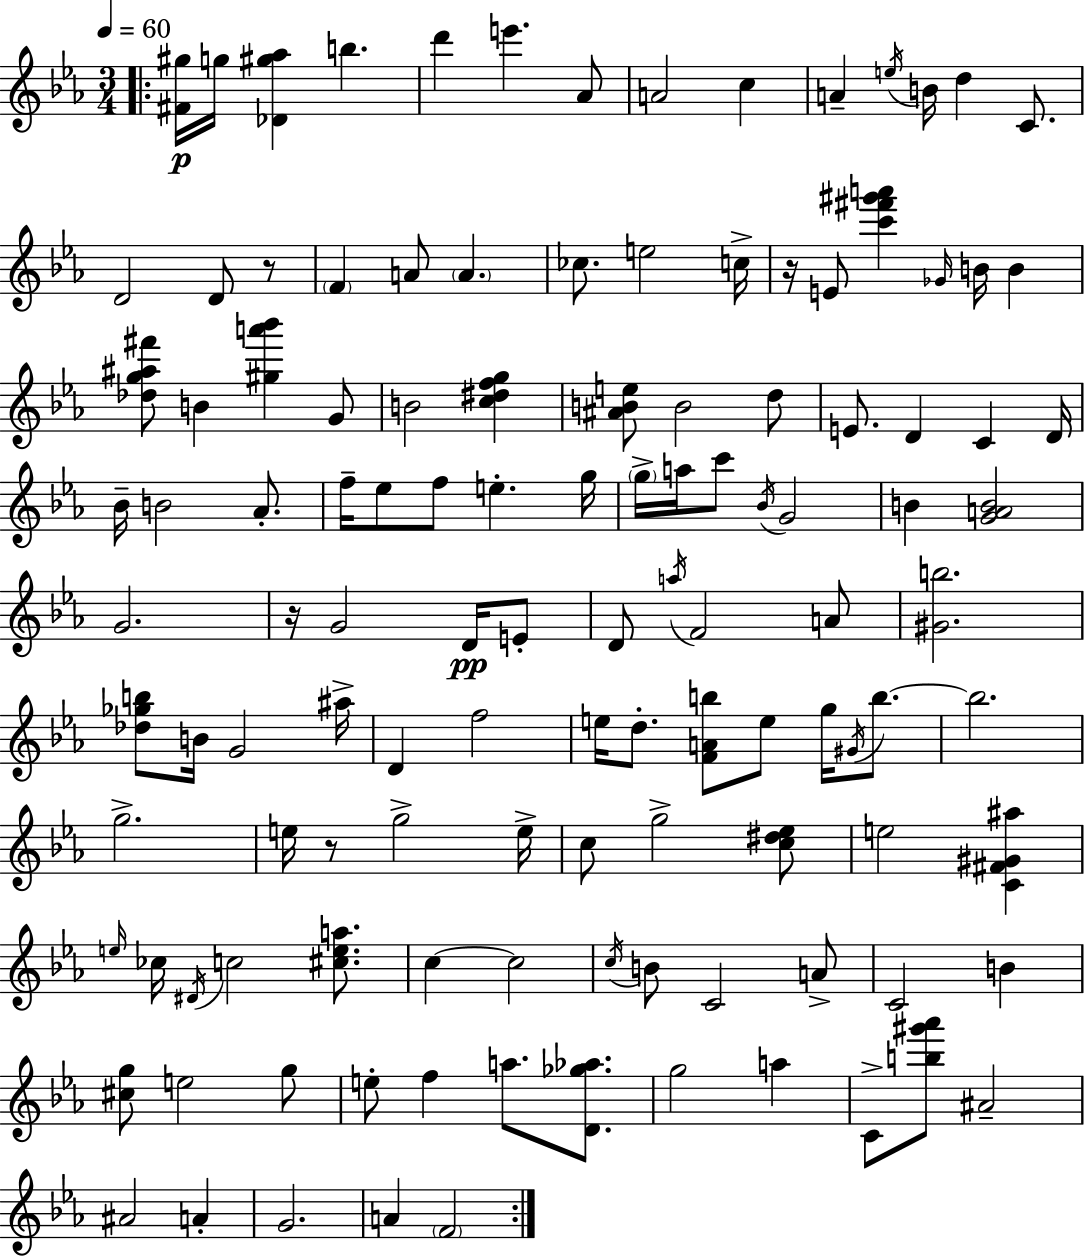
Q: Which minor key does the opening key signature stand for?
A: C minor